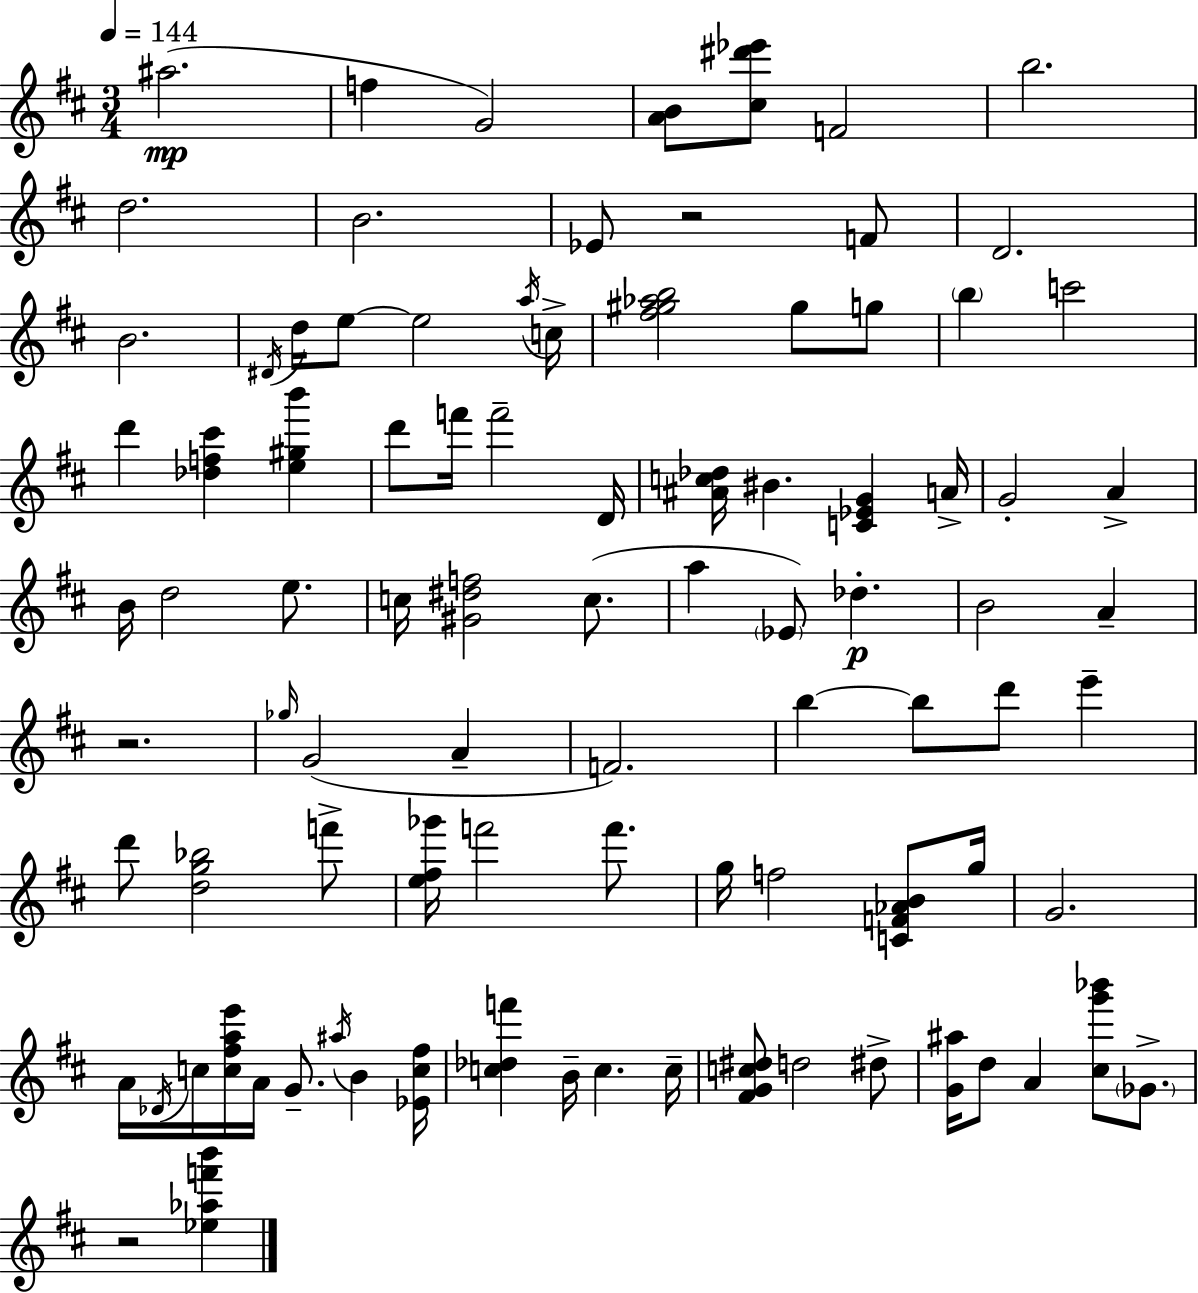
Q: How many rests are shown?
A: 3